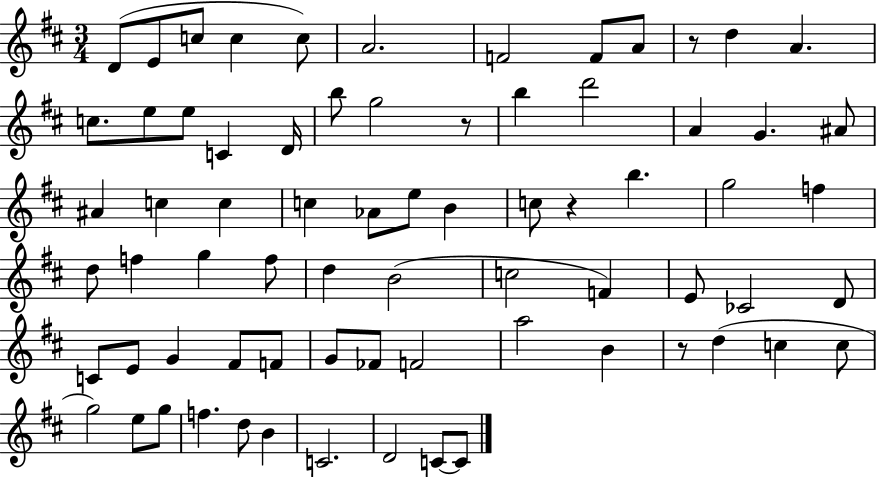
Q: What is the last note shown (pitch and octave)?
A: C4